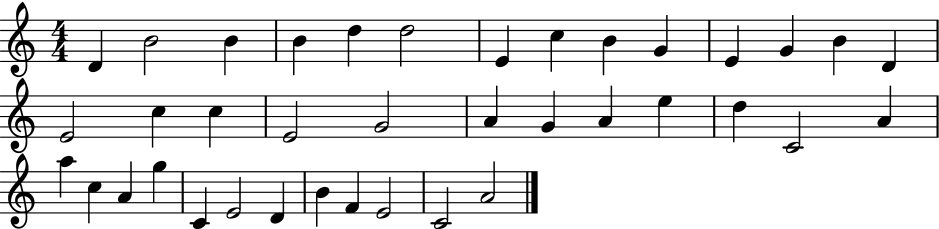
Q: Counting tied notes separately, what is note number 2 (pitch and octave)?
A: B4